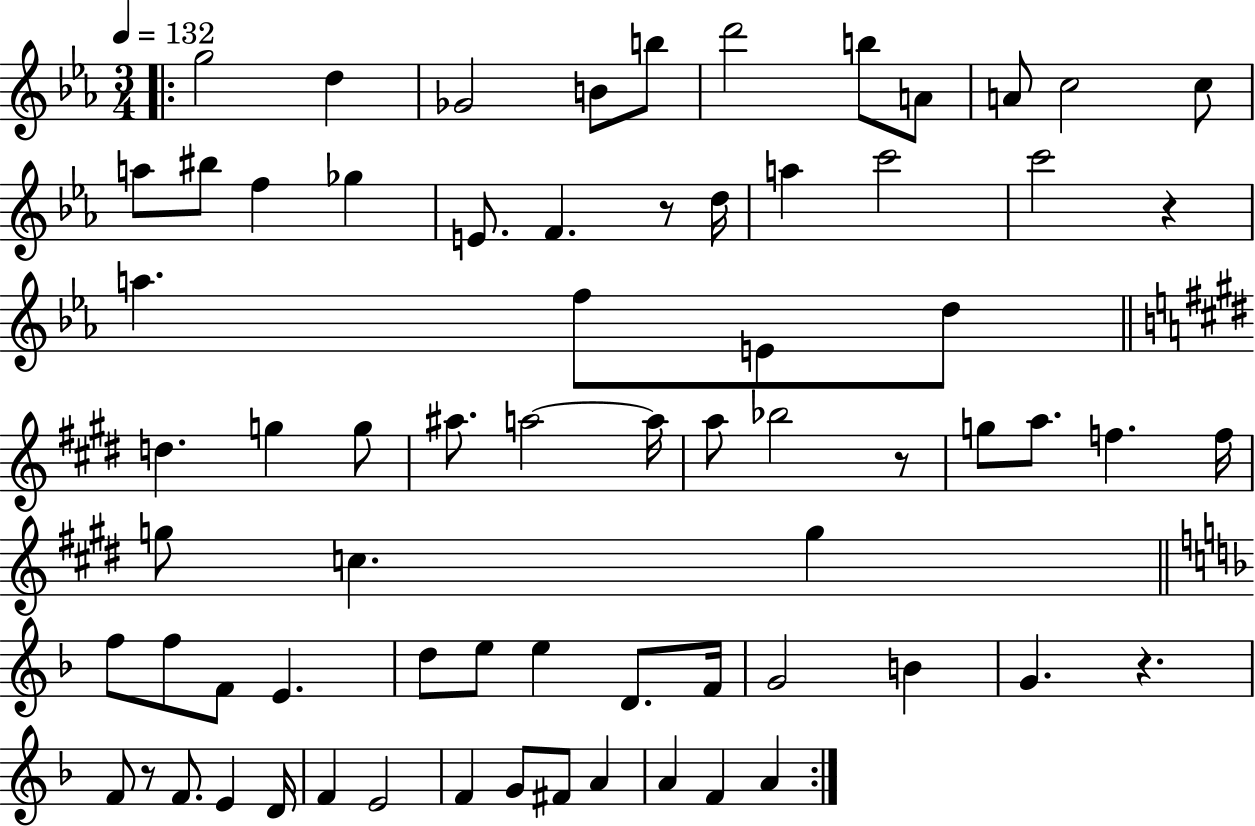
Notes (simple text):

G5/h D5/q Gb4/h B4/e B5/e D6/h B5/e A4/e A4/e C5/h C5/e A5/e B#5/e F5/q Gb5/q E4/e. F4/q. R/e D5/s A5/q C6/h C6/h R/q A5/q. F5/e E4/e D5/e D5/q. G5/q G5/e A#5/e. A5/h A5/s A5/e Bb5/h R/e G5/e A5/e. F5/q. F5/s G5/e C5/q. G5/q F5/e F5/e F4/e E4/q. D5/e E5/e E5/q D4/e. F4/s G4/h B4/q G4/q. R/q. F4/e R/e F4/e. E4/q D4/s F4/q E4/h F4/q G4/e F#4/e A4/q A4/q F4/q A4/q